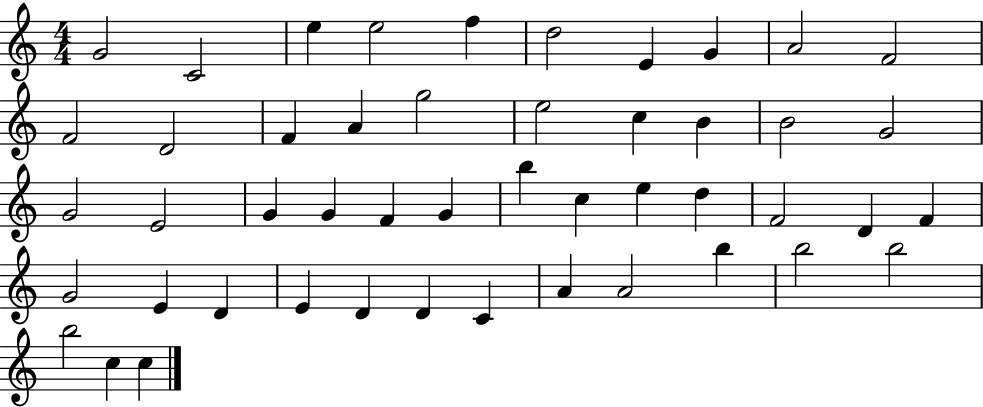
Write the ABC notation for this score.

X:1
T:
M:4/4
L:1/8
K:C
G4 C4 | e2 e4 f2 | d4 E2 G2 | A4 F4 |
F4 D4 | F2 A2 g4 | e4 c2 B2 | B4 G4 |
G4 E4 | G2 G2 F2 G2 | b2 c2 e2 d2 | F4 D2 F2 |
G4 E2 D2 | E2 D2 D2 C2 | A2 A4 b2 | b4 b4 |
b4 c2 c2 |]